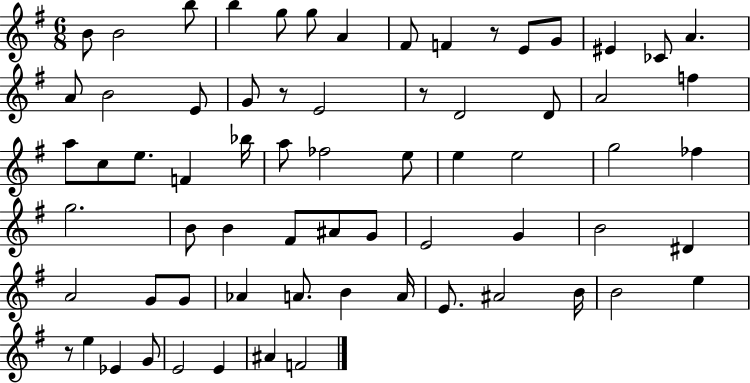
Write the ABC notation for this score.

X:1
T:
M:6/8
L:1/8
K:G
B B4 b | b2 g g A2 | F =F2 z E G | ^E2 _C A3 |
A B4 E | G z E4 | z D4 D | A4 =f2 |
a c e3/2 =F2 _b/2 | a _f4 e | e2 e4 | g4 _f2 |
g6 | B B2 F ^A G | E4 G2 | B4 ^D2 |
A4 G G | _A2 =A3/2 B2 =A/2 | E3/2 ^A4 B/2 | B4 e2 |
z e2 _E2 G | E4 E2 | ^A2 =F4 |]